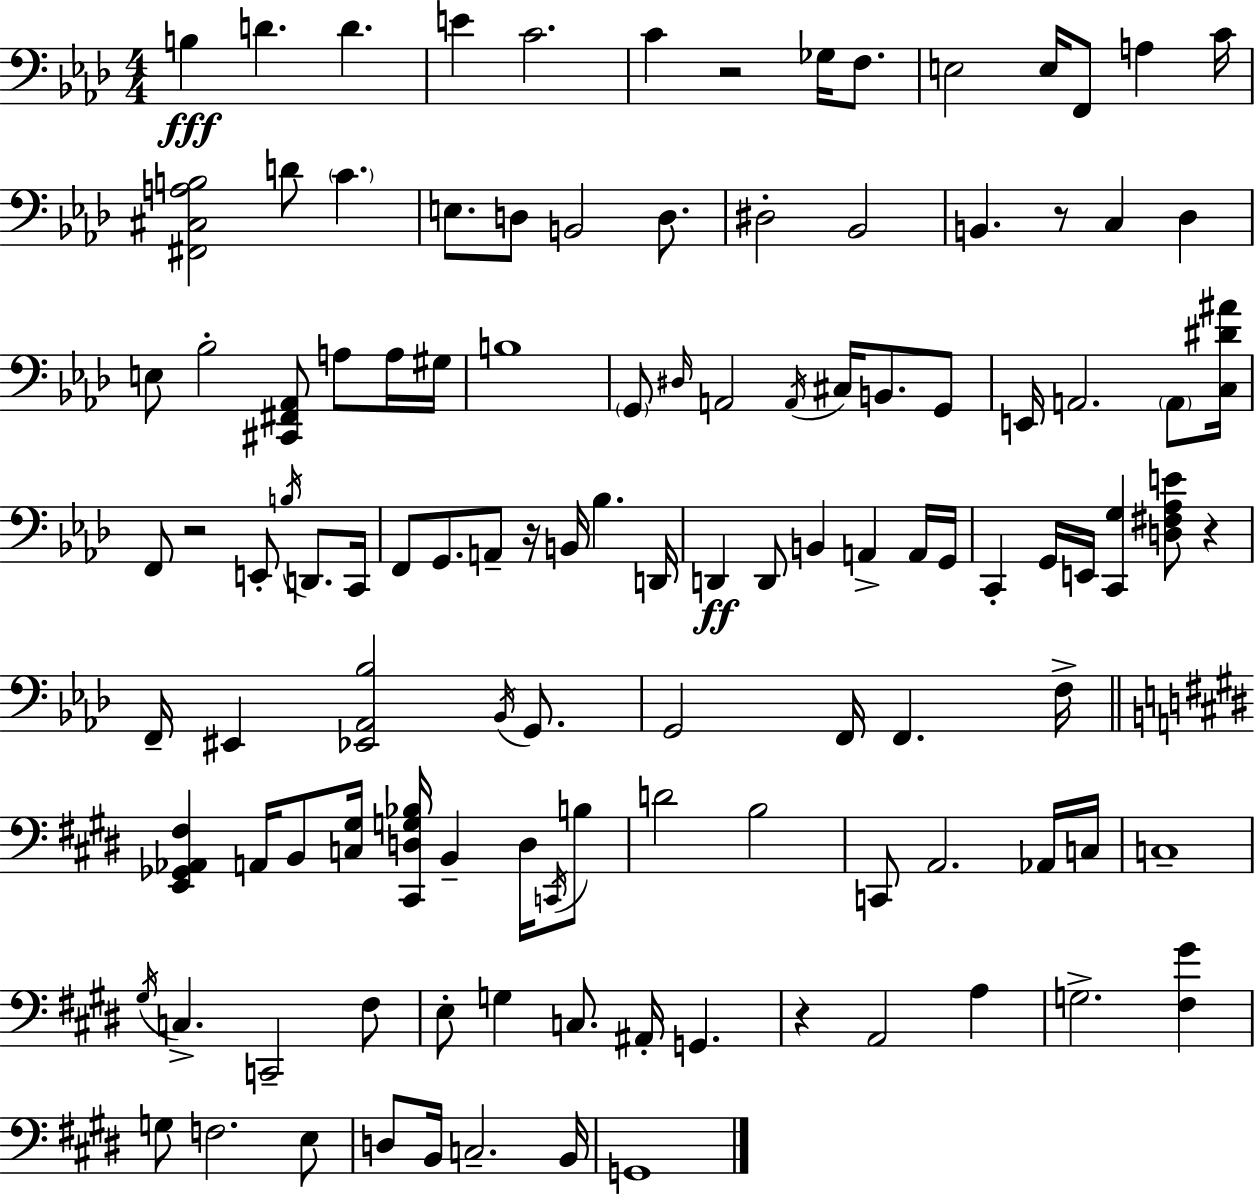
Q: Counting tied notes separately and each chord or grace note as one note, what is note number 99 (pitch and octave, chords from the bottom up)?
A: G2